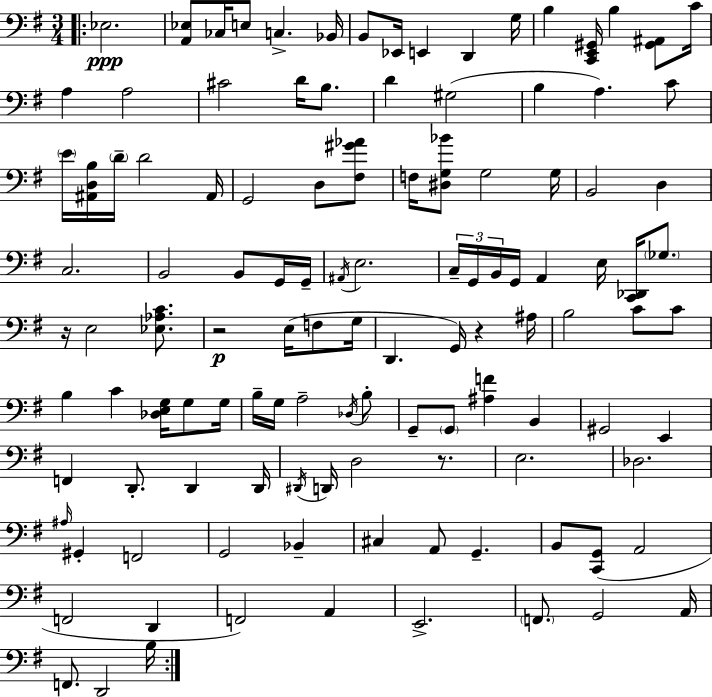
Eb3/h. [A2,Eb3]/e Cb3/s E3/e C3/q. Bb2/s B2/e Eb2/s E2/q D2/q G3/s B3/q [C2,E2,G#2]/s B3/q [G#2,A#2]/e C4/s A3/q A3/h C#4/h D4/s B3/e. D4/q G#3/h B3/q A3/q. C4/e E4/s [A#2,D3,B3]/s D4/s D4/h A#2/s G2/h D3/e [F#3,G#4,Ab4]/e F3/s [D#3,G3,Bb4]/e G3/h G3/s B2/h D3/q C3/h. B2/h B2/e G2/s G2/s {A#2/s} E3/h. 3(C3/s G2/s B2/s) G2/s A2/q E3/s [C2,Db2]/s Gb3/e. R/s E3/h [Eb3,Ab3,C4]/e. R/h E3/s F3/e G3/s D2/q. G2/s R/q A#3/s B3/h C4/e C4/e B3/q C4/q [Db3,E3,G3]/s G3/e G3/s B3/s G3/s A3/h {Db3/s} B3/e G2/e G2/e [A#3,F4]/q B2/q G#2/h E2/q F2/q D2/e. D2/q D2/s {D#2/s} D2/s D3/h R/e. E3/h. Db3/h. {A#3/s} G#2/q F2/h G2/h Bb2/q C#3/q A2/e G2/q. B2/e [C2,G2]/e A2/h F2/h D2/q F2/h A2/q E2/h. F2/e. G2/h A2/s F2/e. D2/h B3/s